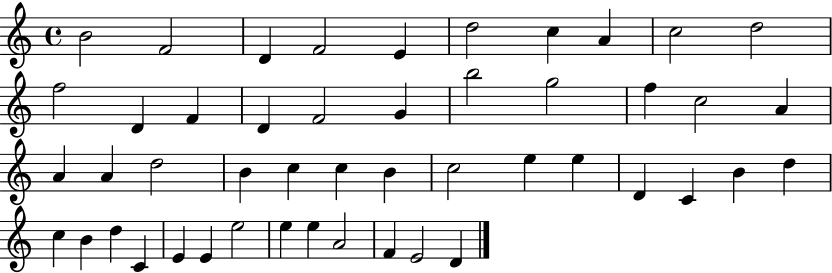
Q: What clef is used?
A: treble